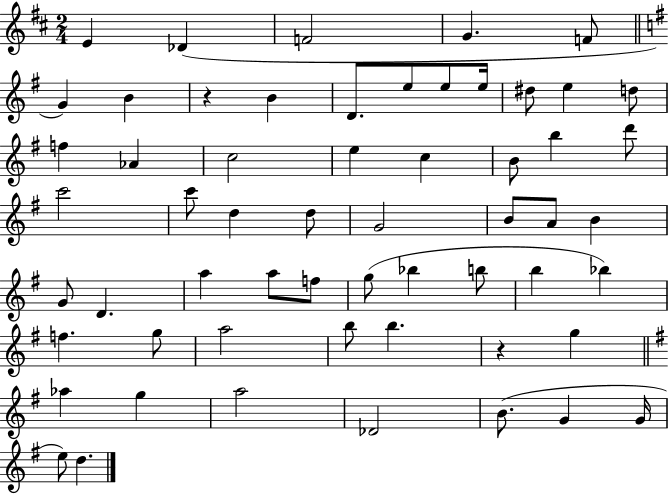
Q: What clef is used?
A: treble